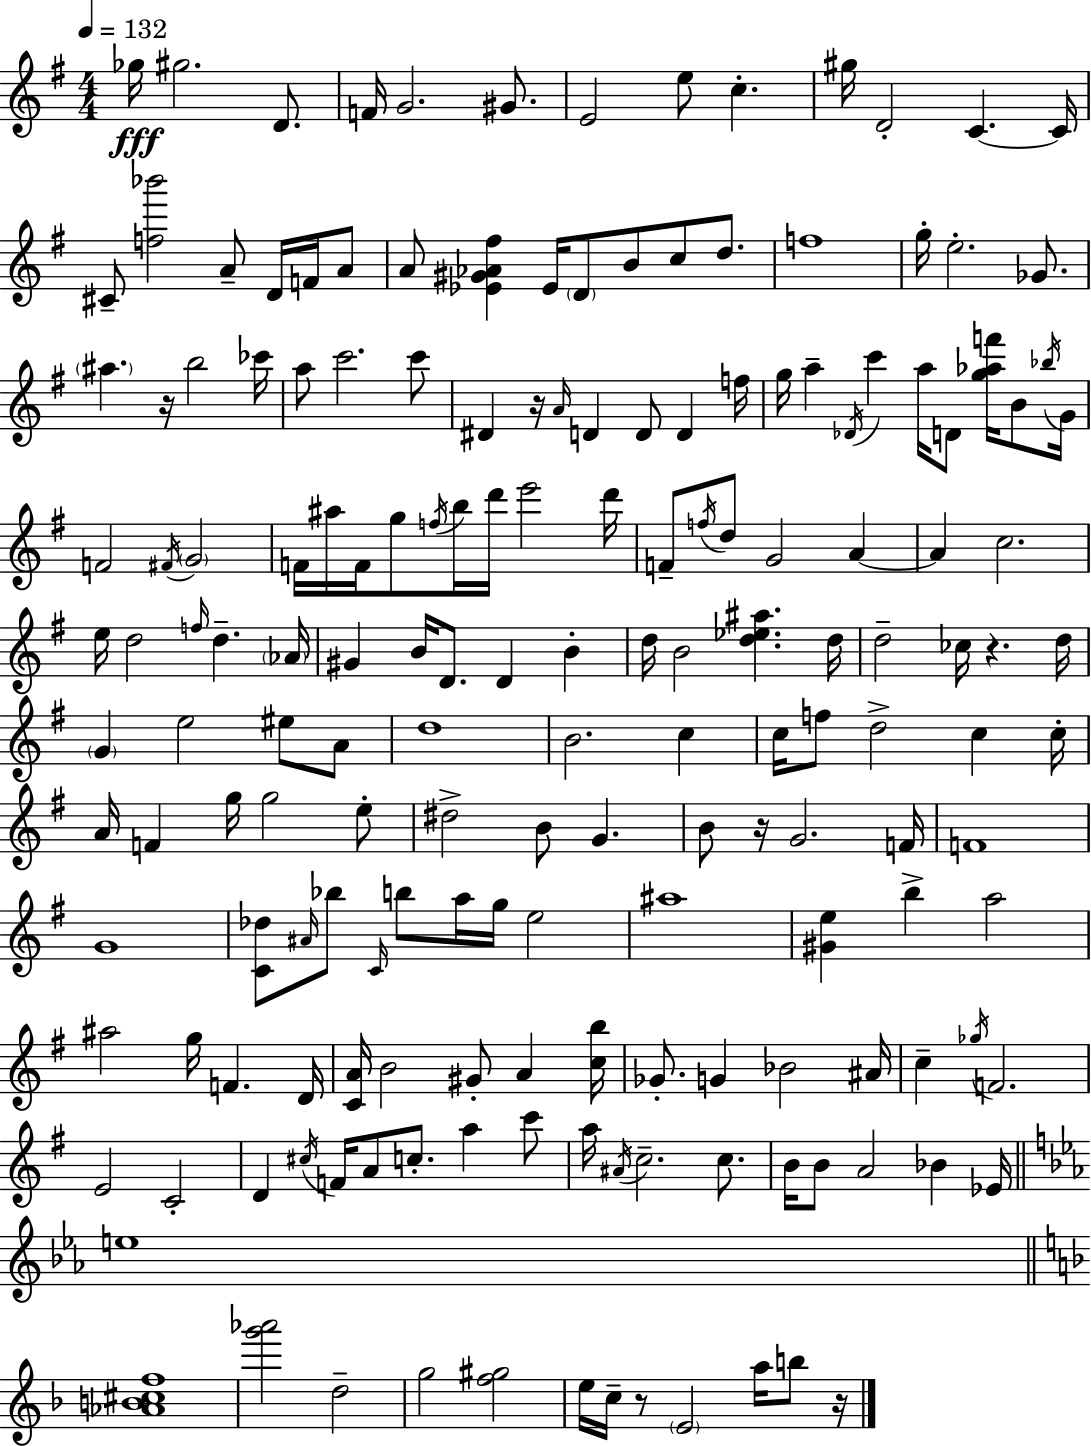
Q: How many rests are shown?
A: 6